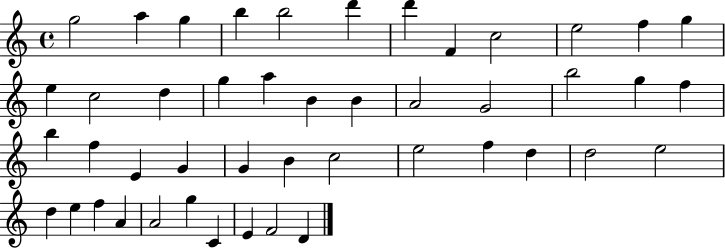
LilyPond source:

{
  \clef treble
  \time 4/4
  \defaultTimeSignature
  \key c \major
  g''2 a''4 g''4 | b''4 b''2 d'''4 | d'''4 f'4 c''2 | e''2 f''4 g''4 | \break e''4 c''2 d''4 | g''4 a''4 b'4 b'4 | a'2 g'2 | b''2 g''4 f''4 | \break b''4 f''4 e'4 g'4 | g'4 b'4 c''2 | e''2 f''4 d''4 | d''2 e''2 | \break d''4 e''4 f''4 a'4 | a'2 g''4 c'4 | e'4 f'2 d'4 | \bar "|."
}